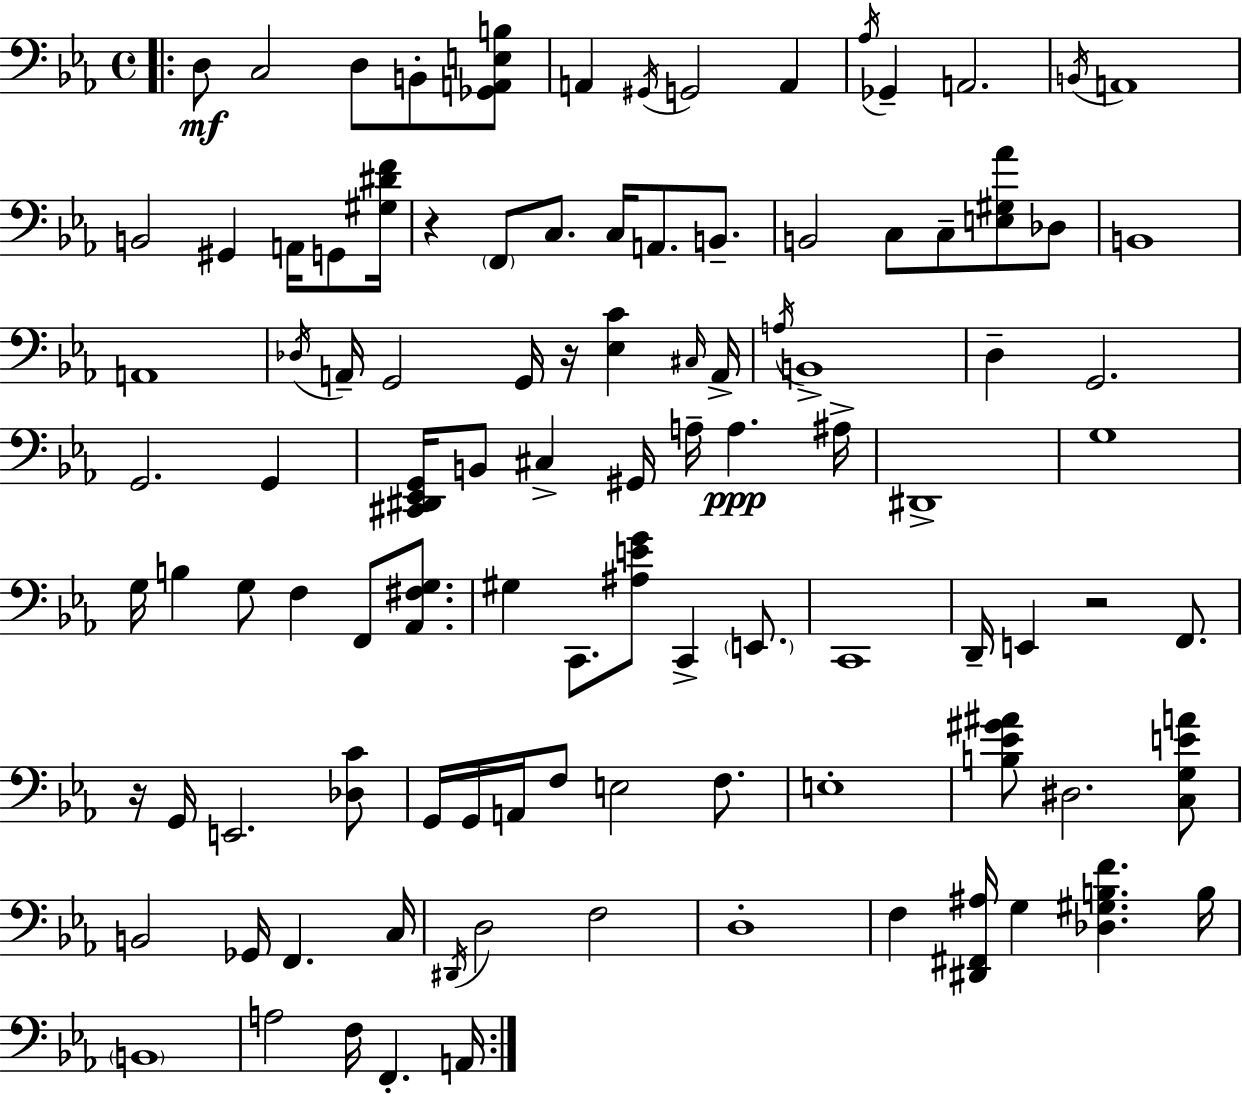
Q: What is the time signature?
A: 4/4